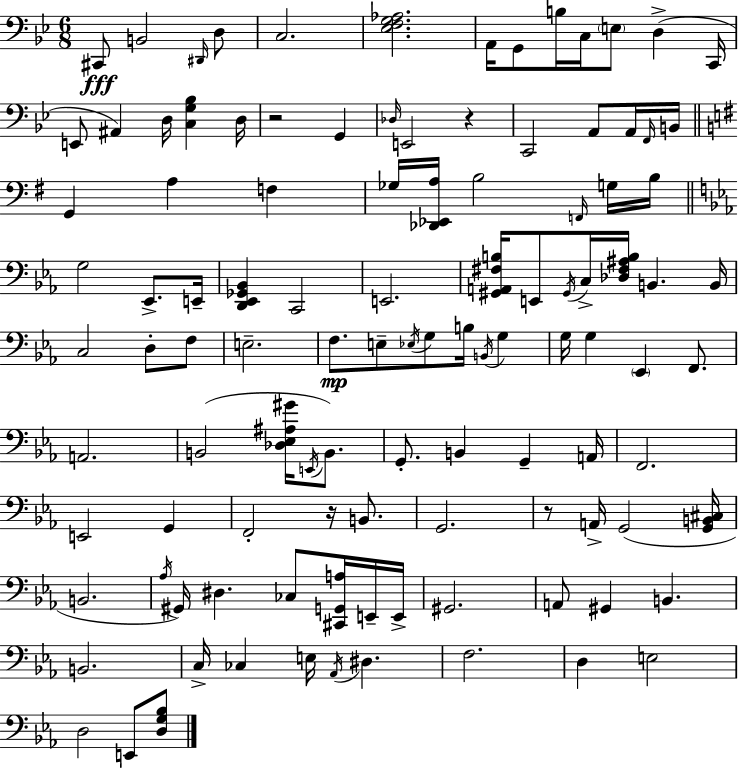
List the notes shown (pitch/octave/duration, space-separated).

C#2/e B2/h {D#2/s} D3/e C3/h. [Eb3,F3,G3,Ab3]/h. A2/s G2/e B3/s C3/s E3/e D3/q C2/s E2/e A#2/q D3/s [C3,G3,Bb3]/q D3/s R/h G2/q {Db3/s} E2/h R/q C2/h A2/e A2/s {F2/s} B2/s G2/q A3/q F3/q Gb3/s [Db2,Eb2,A3]/s B3/h {F2/s} G3/s B3/s G3/h Eb2/e. E2/s [D2,Eb2,Gb2,Bb2]/q C2/h E2/h. [G#2,A2,F#3,B3]/s E2/e {G#2/s} C3/s [Db3,F#3,A#3,B3]/s B2/q. B2/s C3/h D3/e F3/e E3/h. F3/e. E3/e {Eb3/s} G3/e B3/s {B2/s} G3/q G3/s G3/q Eb2/q F2/e. A2/h. B2/h [Db3,Eb3,A#3,G#4]/s {E2/s} B2/e. G2/e. B2/q G2/q A2/s F2/h. E2/h G2/q F2/h R/s B2/e. G2/h. R/e A2/s G2/h [G2,B2,C#3]/s B2/h. {Ab3/s} G#2/s D#3/q. Cb3/e [C#2,G2,A3]/s E2/s E2/s G#2/h. A2/e G#2/q B2/q. B2/h. C3/s Cb3/q E3/s {Ab2/s} D#3/q. F3/h. D3/q E3/h D3/h E2/e [D3,G3,Bb3]/e